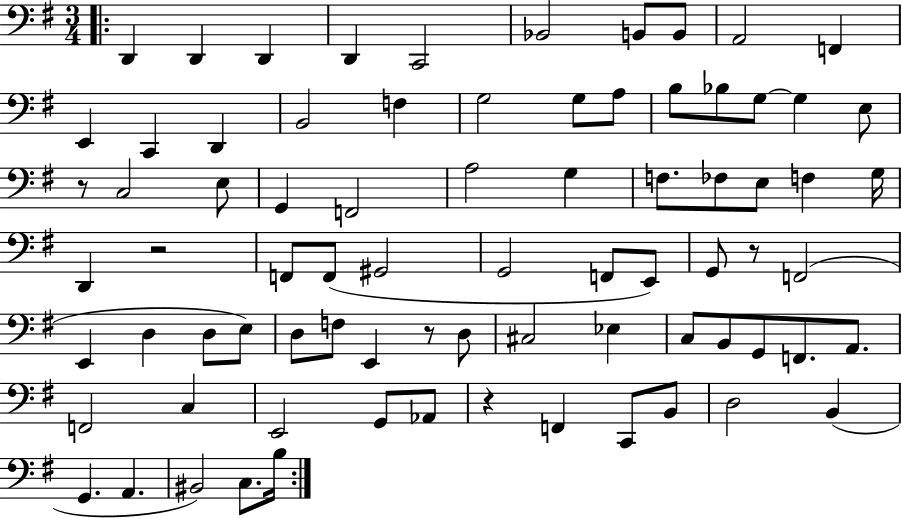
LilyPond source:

{
  \clef bass
  \numericTimeSignature
  \time 3/4
  \key g \major
  \repeat volta 2 { \bar ".|:" d,4 d,4 d,4 | d,4 c,2 | bes,2 b,8 b,8 | a,2 f,4 | \break e,4 c,4 d,4 | b,2 f4 | g2 g8 a8 | b8 bes8 g8~ g4 e8 | \break r8 c2 e8 | g,4 f,2 | a2 g4 | f8. fes8 e8 f4 g16 | \break d,4 r2 | f,8 f,8( gis,2 | g,2 f,8 e,8) | g,8 r8 f,2( | \break e,4 d4 d8 e8) | d8 f8 e,4 r8 d8 | cis2 ees4 | c8 b,8 g,8 f,8. a,8. | \break f,2 c4 | e,2 g,8 aes,8 | r4 f,4 c,8 b,8 | d2 b,4( | \break g,4. a,4. | bis,2) c8. b16 | }
}